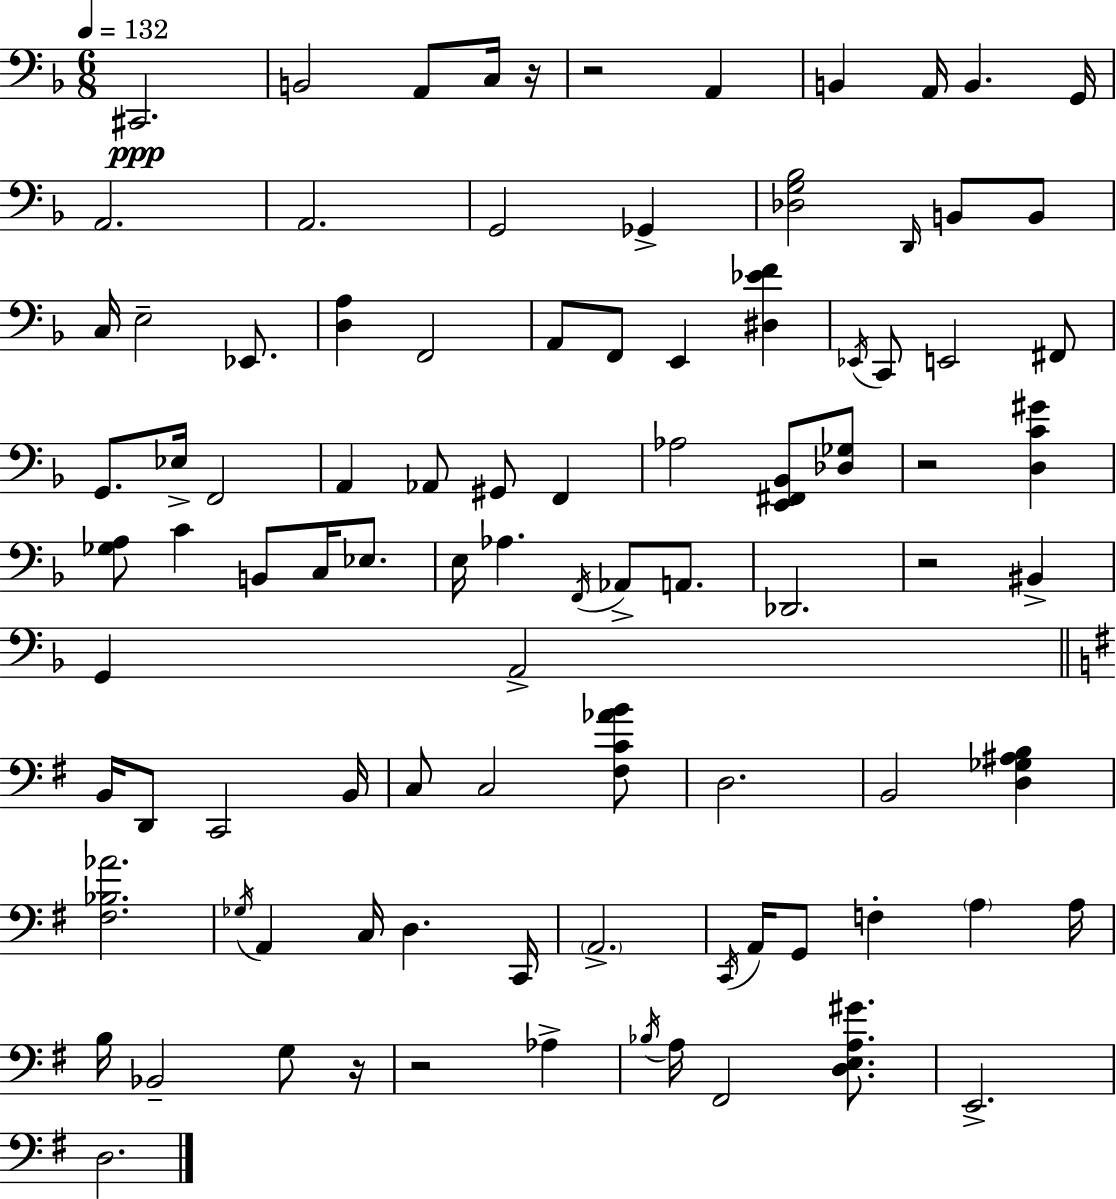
{
  \clef bass
  \numericTimeSignature
  \time 6/8
  \key d \minor
  \tempo 4 = 132
  cis,2.\ppp | b,2 a,8 c16 r16 | r2 a,4 | b,4 a,16 b,4. g,16 | \break a,2. | a,2. | g,2 ges,4-> | <des g bes>2 \grace { d,16 } b,8 b,8 | \break c16 e2-- ees,8. | <d a>4 f,2 | a,8 f,8 e,4 <dis ees' f'>4 | \acciaccatura { ees,16 } c,8 e,2 fis,8 | \break g,8. ees16-> f,2 | a,4 aes,8 gis,8 f,4 | aes2 <e, fis, bes,>8 <des ges>8 | r2 <d c' gis'>4 | \break <ges a>8 c'4 b,8 c16 ees8. | e16 aes4. \acciaccatura { f,16 } aes,8-> a,8. | des,2. | r2 bis,4-> | \break g,4 a,2-> | \bar "||" \break \key g \major b,16 d,8 c,2 b,16 | c8 c2 <fis c' aes' b'>8 | d2. | b,2 <d ges ais b>4 | \break <fis bes aes'>2. | \acciaccatura { ges16 } a,4 c16 d4. c,16 | \parenthesize a,2.-> | \acciaccatura { c,16 } a,16 g,8 f4-. \parenthesize a4 a16 | \break b16 bes,2-- g8 r16 | r2 aes4-> | \acciaccatura { bes16 } a16 fis,2 <d e a gis'>8. | e,2.-> | \break d2. | \bar "|."
}